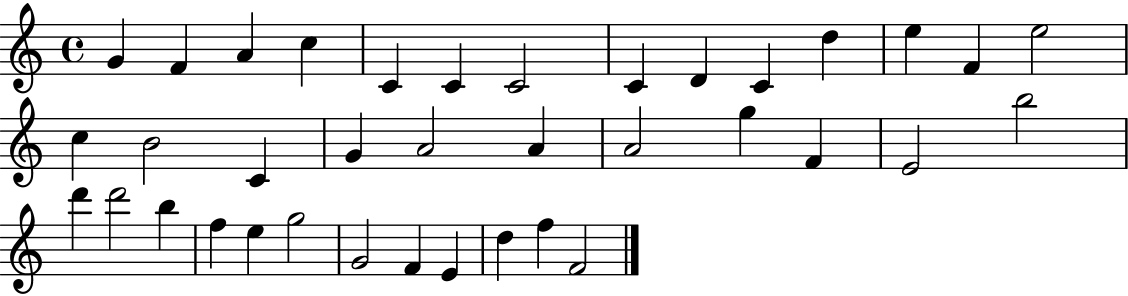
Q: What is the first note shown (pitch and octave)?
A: G4